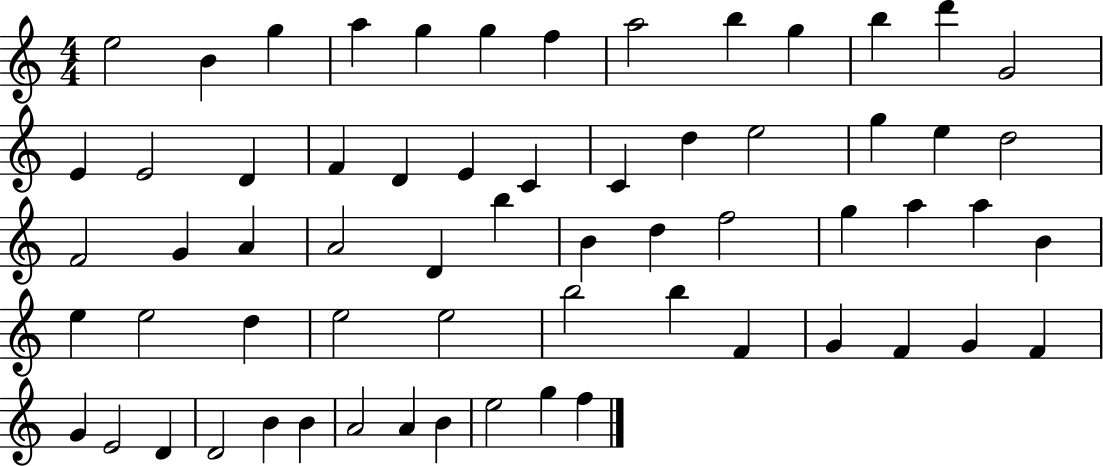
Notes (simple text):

E5/h B4/q G5/q A5/q G5/q G5/q F5/q A5/h B5/q G5/q B5/q D6/q G4/h E4/q E4/h D4/q F4/q D4/q E4/q C4/q C4/q D5/q E5/h G5/q E5/q D5/h F4/h G4/q A4/q A4/h D4/q B5/q B4/q D5/q F5/h G5/q A5/q A5/q B4/q E5/q E5/h D5/q E5/h E5/h B5/h B5/q F4/q G4/q F4/q G4/q F4/q G4/q E4/h D4/q D4/h B4/q B4/q A4/h A4/q B4/q E5/h G5/q F5/q